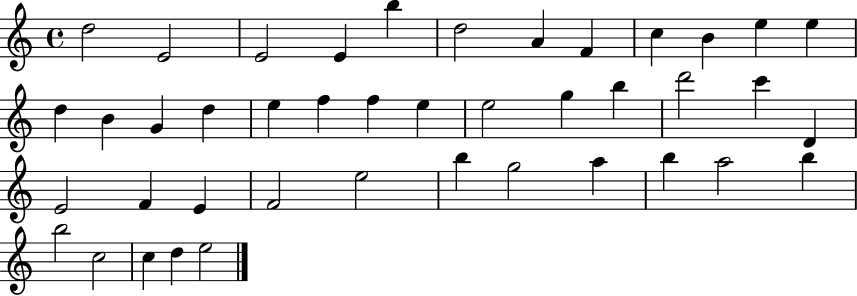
X:1
T:
M:C
L:1/8
K:C
d4 E4 | E4 E2 b2 | d4 A2 F2 | c2 B2 e2 e2 |
d2 B2 G2 d2 | e2 f2 f2 e2 | e4 g2 b2 | d'4 c'2 D2 |
E4 F2 E2 | F4 e4 | b2 g4 a2 | b2 a4 b2 |
b4 c4 | c2 d2 e4 |]